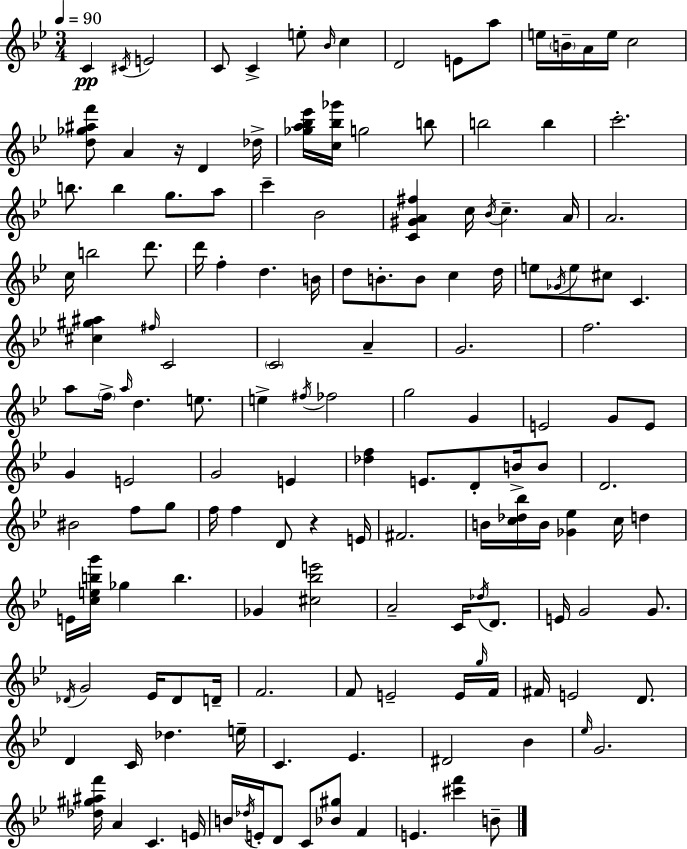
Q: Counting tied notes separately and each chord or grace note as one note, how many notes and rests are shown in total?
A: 153